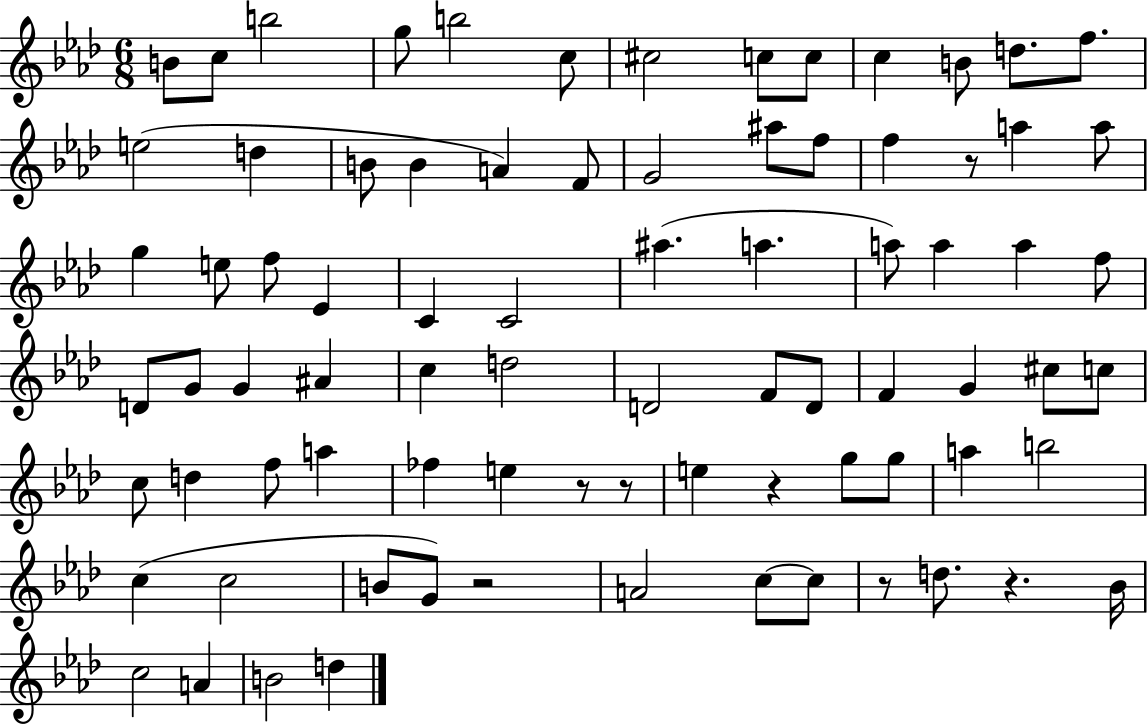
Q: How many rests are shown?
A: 7